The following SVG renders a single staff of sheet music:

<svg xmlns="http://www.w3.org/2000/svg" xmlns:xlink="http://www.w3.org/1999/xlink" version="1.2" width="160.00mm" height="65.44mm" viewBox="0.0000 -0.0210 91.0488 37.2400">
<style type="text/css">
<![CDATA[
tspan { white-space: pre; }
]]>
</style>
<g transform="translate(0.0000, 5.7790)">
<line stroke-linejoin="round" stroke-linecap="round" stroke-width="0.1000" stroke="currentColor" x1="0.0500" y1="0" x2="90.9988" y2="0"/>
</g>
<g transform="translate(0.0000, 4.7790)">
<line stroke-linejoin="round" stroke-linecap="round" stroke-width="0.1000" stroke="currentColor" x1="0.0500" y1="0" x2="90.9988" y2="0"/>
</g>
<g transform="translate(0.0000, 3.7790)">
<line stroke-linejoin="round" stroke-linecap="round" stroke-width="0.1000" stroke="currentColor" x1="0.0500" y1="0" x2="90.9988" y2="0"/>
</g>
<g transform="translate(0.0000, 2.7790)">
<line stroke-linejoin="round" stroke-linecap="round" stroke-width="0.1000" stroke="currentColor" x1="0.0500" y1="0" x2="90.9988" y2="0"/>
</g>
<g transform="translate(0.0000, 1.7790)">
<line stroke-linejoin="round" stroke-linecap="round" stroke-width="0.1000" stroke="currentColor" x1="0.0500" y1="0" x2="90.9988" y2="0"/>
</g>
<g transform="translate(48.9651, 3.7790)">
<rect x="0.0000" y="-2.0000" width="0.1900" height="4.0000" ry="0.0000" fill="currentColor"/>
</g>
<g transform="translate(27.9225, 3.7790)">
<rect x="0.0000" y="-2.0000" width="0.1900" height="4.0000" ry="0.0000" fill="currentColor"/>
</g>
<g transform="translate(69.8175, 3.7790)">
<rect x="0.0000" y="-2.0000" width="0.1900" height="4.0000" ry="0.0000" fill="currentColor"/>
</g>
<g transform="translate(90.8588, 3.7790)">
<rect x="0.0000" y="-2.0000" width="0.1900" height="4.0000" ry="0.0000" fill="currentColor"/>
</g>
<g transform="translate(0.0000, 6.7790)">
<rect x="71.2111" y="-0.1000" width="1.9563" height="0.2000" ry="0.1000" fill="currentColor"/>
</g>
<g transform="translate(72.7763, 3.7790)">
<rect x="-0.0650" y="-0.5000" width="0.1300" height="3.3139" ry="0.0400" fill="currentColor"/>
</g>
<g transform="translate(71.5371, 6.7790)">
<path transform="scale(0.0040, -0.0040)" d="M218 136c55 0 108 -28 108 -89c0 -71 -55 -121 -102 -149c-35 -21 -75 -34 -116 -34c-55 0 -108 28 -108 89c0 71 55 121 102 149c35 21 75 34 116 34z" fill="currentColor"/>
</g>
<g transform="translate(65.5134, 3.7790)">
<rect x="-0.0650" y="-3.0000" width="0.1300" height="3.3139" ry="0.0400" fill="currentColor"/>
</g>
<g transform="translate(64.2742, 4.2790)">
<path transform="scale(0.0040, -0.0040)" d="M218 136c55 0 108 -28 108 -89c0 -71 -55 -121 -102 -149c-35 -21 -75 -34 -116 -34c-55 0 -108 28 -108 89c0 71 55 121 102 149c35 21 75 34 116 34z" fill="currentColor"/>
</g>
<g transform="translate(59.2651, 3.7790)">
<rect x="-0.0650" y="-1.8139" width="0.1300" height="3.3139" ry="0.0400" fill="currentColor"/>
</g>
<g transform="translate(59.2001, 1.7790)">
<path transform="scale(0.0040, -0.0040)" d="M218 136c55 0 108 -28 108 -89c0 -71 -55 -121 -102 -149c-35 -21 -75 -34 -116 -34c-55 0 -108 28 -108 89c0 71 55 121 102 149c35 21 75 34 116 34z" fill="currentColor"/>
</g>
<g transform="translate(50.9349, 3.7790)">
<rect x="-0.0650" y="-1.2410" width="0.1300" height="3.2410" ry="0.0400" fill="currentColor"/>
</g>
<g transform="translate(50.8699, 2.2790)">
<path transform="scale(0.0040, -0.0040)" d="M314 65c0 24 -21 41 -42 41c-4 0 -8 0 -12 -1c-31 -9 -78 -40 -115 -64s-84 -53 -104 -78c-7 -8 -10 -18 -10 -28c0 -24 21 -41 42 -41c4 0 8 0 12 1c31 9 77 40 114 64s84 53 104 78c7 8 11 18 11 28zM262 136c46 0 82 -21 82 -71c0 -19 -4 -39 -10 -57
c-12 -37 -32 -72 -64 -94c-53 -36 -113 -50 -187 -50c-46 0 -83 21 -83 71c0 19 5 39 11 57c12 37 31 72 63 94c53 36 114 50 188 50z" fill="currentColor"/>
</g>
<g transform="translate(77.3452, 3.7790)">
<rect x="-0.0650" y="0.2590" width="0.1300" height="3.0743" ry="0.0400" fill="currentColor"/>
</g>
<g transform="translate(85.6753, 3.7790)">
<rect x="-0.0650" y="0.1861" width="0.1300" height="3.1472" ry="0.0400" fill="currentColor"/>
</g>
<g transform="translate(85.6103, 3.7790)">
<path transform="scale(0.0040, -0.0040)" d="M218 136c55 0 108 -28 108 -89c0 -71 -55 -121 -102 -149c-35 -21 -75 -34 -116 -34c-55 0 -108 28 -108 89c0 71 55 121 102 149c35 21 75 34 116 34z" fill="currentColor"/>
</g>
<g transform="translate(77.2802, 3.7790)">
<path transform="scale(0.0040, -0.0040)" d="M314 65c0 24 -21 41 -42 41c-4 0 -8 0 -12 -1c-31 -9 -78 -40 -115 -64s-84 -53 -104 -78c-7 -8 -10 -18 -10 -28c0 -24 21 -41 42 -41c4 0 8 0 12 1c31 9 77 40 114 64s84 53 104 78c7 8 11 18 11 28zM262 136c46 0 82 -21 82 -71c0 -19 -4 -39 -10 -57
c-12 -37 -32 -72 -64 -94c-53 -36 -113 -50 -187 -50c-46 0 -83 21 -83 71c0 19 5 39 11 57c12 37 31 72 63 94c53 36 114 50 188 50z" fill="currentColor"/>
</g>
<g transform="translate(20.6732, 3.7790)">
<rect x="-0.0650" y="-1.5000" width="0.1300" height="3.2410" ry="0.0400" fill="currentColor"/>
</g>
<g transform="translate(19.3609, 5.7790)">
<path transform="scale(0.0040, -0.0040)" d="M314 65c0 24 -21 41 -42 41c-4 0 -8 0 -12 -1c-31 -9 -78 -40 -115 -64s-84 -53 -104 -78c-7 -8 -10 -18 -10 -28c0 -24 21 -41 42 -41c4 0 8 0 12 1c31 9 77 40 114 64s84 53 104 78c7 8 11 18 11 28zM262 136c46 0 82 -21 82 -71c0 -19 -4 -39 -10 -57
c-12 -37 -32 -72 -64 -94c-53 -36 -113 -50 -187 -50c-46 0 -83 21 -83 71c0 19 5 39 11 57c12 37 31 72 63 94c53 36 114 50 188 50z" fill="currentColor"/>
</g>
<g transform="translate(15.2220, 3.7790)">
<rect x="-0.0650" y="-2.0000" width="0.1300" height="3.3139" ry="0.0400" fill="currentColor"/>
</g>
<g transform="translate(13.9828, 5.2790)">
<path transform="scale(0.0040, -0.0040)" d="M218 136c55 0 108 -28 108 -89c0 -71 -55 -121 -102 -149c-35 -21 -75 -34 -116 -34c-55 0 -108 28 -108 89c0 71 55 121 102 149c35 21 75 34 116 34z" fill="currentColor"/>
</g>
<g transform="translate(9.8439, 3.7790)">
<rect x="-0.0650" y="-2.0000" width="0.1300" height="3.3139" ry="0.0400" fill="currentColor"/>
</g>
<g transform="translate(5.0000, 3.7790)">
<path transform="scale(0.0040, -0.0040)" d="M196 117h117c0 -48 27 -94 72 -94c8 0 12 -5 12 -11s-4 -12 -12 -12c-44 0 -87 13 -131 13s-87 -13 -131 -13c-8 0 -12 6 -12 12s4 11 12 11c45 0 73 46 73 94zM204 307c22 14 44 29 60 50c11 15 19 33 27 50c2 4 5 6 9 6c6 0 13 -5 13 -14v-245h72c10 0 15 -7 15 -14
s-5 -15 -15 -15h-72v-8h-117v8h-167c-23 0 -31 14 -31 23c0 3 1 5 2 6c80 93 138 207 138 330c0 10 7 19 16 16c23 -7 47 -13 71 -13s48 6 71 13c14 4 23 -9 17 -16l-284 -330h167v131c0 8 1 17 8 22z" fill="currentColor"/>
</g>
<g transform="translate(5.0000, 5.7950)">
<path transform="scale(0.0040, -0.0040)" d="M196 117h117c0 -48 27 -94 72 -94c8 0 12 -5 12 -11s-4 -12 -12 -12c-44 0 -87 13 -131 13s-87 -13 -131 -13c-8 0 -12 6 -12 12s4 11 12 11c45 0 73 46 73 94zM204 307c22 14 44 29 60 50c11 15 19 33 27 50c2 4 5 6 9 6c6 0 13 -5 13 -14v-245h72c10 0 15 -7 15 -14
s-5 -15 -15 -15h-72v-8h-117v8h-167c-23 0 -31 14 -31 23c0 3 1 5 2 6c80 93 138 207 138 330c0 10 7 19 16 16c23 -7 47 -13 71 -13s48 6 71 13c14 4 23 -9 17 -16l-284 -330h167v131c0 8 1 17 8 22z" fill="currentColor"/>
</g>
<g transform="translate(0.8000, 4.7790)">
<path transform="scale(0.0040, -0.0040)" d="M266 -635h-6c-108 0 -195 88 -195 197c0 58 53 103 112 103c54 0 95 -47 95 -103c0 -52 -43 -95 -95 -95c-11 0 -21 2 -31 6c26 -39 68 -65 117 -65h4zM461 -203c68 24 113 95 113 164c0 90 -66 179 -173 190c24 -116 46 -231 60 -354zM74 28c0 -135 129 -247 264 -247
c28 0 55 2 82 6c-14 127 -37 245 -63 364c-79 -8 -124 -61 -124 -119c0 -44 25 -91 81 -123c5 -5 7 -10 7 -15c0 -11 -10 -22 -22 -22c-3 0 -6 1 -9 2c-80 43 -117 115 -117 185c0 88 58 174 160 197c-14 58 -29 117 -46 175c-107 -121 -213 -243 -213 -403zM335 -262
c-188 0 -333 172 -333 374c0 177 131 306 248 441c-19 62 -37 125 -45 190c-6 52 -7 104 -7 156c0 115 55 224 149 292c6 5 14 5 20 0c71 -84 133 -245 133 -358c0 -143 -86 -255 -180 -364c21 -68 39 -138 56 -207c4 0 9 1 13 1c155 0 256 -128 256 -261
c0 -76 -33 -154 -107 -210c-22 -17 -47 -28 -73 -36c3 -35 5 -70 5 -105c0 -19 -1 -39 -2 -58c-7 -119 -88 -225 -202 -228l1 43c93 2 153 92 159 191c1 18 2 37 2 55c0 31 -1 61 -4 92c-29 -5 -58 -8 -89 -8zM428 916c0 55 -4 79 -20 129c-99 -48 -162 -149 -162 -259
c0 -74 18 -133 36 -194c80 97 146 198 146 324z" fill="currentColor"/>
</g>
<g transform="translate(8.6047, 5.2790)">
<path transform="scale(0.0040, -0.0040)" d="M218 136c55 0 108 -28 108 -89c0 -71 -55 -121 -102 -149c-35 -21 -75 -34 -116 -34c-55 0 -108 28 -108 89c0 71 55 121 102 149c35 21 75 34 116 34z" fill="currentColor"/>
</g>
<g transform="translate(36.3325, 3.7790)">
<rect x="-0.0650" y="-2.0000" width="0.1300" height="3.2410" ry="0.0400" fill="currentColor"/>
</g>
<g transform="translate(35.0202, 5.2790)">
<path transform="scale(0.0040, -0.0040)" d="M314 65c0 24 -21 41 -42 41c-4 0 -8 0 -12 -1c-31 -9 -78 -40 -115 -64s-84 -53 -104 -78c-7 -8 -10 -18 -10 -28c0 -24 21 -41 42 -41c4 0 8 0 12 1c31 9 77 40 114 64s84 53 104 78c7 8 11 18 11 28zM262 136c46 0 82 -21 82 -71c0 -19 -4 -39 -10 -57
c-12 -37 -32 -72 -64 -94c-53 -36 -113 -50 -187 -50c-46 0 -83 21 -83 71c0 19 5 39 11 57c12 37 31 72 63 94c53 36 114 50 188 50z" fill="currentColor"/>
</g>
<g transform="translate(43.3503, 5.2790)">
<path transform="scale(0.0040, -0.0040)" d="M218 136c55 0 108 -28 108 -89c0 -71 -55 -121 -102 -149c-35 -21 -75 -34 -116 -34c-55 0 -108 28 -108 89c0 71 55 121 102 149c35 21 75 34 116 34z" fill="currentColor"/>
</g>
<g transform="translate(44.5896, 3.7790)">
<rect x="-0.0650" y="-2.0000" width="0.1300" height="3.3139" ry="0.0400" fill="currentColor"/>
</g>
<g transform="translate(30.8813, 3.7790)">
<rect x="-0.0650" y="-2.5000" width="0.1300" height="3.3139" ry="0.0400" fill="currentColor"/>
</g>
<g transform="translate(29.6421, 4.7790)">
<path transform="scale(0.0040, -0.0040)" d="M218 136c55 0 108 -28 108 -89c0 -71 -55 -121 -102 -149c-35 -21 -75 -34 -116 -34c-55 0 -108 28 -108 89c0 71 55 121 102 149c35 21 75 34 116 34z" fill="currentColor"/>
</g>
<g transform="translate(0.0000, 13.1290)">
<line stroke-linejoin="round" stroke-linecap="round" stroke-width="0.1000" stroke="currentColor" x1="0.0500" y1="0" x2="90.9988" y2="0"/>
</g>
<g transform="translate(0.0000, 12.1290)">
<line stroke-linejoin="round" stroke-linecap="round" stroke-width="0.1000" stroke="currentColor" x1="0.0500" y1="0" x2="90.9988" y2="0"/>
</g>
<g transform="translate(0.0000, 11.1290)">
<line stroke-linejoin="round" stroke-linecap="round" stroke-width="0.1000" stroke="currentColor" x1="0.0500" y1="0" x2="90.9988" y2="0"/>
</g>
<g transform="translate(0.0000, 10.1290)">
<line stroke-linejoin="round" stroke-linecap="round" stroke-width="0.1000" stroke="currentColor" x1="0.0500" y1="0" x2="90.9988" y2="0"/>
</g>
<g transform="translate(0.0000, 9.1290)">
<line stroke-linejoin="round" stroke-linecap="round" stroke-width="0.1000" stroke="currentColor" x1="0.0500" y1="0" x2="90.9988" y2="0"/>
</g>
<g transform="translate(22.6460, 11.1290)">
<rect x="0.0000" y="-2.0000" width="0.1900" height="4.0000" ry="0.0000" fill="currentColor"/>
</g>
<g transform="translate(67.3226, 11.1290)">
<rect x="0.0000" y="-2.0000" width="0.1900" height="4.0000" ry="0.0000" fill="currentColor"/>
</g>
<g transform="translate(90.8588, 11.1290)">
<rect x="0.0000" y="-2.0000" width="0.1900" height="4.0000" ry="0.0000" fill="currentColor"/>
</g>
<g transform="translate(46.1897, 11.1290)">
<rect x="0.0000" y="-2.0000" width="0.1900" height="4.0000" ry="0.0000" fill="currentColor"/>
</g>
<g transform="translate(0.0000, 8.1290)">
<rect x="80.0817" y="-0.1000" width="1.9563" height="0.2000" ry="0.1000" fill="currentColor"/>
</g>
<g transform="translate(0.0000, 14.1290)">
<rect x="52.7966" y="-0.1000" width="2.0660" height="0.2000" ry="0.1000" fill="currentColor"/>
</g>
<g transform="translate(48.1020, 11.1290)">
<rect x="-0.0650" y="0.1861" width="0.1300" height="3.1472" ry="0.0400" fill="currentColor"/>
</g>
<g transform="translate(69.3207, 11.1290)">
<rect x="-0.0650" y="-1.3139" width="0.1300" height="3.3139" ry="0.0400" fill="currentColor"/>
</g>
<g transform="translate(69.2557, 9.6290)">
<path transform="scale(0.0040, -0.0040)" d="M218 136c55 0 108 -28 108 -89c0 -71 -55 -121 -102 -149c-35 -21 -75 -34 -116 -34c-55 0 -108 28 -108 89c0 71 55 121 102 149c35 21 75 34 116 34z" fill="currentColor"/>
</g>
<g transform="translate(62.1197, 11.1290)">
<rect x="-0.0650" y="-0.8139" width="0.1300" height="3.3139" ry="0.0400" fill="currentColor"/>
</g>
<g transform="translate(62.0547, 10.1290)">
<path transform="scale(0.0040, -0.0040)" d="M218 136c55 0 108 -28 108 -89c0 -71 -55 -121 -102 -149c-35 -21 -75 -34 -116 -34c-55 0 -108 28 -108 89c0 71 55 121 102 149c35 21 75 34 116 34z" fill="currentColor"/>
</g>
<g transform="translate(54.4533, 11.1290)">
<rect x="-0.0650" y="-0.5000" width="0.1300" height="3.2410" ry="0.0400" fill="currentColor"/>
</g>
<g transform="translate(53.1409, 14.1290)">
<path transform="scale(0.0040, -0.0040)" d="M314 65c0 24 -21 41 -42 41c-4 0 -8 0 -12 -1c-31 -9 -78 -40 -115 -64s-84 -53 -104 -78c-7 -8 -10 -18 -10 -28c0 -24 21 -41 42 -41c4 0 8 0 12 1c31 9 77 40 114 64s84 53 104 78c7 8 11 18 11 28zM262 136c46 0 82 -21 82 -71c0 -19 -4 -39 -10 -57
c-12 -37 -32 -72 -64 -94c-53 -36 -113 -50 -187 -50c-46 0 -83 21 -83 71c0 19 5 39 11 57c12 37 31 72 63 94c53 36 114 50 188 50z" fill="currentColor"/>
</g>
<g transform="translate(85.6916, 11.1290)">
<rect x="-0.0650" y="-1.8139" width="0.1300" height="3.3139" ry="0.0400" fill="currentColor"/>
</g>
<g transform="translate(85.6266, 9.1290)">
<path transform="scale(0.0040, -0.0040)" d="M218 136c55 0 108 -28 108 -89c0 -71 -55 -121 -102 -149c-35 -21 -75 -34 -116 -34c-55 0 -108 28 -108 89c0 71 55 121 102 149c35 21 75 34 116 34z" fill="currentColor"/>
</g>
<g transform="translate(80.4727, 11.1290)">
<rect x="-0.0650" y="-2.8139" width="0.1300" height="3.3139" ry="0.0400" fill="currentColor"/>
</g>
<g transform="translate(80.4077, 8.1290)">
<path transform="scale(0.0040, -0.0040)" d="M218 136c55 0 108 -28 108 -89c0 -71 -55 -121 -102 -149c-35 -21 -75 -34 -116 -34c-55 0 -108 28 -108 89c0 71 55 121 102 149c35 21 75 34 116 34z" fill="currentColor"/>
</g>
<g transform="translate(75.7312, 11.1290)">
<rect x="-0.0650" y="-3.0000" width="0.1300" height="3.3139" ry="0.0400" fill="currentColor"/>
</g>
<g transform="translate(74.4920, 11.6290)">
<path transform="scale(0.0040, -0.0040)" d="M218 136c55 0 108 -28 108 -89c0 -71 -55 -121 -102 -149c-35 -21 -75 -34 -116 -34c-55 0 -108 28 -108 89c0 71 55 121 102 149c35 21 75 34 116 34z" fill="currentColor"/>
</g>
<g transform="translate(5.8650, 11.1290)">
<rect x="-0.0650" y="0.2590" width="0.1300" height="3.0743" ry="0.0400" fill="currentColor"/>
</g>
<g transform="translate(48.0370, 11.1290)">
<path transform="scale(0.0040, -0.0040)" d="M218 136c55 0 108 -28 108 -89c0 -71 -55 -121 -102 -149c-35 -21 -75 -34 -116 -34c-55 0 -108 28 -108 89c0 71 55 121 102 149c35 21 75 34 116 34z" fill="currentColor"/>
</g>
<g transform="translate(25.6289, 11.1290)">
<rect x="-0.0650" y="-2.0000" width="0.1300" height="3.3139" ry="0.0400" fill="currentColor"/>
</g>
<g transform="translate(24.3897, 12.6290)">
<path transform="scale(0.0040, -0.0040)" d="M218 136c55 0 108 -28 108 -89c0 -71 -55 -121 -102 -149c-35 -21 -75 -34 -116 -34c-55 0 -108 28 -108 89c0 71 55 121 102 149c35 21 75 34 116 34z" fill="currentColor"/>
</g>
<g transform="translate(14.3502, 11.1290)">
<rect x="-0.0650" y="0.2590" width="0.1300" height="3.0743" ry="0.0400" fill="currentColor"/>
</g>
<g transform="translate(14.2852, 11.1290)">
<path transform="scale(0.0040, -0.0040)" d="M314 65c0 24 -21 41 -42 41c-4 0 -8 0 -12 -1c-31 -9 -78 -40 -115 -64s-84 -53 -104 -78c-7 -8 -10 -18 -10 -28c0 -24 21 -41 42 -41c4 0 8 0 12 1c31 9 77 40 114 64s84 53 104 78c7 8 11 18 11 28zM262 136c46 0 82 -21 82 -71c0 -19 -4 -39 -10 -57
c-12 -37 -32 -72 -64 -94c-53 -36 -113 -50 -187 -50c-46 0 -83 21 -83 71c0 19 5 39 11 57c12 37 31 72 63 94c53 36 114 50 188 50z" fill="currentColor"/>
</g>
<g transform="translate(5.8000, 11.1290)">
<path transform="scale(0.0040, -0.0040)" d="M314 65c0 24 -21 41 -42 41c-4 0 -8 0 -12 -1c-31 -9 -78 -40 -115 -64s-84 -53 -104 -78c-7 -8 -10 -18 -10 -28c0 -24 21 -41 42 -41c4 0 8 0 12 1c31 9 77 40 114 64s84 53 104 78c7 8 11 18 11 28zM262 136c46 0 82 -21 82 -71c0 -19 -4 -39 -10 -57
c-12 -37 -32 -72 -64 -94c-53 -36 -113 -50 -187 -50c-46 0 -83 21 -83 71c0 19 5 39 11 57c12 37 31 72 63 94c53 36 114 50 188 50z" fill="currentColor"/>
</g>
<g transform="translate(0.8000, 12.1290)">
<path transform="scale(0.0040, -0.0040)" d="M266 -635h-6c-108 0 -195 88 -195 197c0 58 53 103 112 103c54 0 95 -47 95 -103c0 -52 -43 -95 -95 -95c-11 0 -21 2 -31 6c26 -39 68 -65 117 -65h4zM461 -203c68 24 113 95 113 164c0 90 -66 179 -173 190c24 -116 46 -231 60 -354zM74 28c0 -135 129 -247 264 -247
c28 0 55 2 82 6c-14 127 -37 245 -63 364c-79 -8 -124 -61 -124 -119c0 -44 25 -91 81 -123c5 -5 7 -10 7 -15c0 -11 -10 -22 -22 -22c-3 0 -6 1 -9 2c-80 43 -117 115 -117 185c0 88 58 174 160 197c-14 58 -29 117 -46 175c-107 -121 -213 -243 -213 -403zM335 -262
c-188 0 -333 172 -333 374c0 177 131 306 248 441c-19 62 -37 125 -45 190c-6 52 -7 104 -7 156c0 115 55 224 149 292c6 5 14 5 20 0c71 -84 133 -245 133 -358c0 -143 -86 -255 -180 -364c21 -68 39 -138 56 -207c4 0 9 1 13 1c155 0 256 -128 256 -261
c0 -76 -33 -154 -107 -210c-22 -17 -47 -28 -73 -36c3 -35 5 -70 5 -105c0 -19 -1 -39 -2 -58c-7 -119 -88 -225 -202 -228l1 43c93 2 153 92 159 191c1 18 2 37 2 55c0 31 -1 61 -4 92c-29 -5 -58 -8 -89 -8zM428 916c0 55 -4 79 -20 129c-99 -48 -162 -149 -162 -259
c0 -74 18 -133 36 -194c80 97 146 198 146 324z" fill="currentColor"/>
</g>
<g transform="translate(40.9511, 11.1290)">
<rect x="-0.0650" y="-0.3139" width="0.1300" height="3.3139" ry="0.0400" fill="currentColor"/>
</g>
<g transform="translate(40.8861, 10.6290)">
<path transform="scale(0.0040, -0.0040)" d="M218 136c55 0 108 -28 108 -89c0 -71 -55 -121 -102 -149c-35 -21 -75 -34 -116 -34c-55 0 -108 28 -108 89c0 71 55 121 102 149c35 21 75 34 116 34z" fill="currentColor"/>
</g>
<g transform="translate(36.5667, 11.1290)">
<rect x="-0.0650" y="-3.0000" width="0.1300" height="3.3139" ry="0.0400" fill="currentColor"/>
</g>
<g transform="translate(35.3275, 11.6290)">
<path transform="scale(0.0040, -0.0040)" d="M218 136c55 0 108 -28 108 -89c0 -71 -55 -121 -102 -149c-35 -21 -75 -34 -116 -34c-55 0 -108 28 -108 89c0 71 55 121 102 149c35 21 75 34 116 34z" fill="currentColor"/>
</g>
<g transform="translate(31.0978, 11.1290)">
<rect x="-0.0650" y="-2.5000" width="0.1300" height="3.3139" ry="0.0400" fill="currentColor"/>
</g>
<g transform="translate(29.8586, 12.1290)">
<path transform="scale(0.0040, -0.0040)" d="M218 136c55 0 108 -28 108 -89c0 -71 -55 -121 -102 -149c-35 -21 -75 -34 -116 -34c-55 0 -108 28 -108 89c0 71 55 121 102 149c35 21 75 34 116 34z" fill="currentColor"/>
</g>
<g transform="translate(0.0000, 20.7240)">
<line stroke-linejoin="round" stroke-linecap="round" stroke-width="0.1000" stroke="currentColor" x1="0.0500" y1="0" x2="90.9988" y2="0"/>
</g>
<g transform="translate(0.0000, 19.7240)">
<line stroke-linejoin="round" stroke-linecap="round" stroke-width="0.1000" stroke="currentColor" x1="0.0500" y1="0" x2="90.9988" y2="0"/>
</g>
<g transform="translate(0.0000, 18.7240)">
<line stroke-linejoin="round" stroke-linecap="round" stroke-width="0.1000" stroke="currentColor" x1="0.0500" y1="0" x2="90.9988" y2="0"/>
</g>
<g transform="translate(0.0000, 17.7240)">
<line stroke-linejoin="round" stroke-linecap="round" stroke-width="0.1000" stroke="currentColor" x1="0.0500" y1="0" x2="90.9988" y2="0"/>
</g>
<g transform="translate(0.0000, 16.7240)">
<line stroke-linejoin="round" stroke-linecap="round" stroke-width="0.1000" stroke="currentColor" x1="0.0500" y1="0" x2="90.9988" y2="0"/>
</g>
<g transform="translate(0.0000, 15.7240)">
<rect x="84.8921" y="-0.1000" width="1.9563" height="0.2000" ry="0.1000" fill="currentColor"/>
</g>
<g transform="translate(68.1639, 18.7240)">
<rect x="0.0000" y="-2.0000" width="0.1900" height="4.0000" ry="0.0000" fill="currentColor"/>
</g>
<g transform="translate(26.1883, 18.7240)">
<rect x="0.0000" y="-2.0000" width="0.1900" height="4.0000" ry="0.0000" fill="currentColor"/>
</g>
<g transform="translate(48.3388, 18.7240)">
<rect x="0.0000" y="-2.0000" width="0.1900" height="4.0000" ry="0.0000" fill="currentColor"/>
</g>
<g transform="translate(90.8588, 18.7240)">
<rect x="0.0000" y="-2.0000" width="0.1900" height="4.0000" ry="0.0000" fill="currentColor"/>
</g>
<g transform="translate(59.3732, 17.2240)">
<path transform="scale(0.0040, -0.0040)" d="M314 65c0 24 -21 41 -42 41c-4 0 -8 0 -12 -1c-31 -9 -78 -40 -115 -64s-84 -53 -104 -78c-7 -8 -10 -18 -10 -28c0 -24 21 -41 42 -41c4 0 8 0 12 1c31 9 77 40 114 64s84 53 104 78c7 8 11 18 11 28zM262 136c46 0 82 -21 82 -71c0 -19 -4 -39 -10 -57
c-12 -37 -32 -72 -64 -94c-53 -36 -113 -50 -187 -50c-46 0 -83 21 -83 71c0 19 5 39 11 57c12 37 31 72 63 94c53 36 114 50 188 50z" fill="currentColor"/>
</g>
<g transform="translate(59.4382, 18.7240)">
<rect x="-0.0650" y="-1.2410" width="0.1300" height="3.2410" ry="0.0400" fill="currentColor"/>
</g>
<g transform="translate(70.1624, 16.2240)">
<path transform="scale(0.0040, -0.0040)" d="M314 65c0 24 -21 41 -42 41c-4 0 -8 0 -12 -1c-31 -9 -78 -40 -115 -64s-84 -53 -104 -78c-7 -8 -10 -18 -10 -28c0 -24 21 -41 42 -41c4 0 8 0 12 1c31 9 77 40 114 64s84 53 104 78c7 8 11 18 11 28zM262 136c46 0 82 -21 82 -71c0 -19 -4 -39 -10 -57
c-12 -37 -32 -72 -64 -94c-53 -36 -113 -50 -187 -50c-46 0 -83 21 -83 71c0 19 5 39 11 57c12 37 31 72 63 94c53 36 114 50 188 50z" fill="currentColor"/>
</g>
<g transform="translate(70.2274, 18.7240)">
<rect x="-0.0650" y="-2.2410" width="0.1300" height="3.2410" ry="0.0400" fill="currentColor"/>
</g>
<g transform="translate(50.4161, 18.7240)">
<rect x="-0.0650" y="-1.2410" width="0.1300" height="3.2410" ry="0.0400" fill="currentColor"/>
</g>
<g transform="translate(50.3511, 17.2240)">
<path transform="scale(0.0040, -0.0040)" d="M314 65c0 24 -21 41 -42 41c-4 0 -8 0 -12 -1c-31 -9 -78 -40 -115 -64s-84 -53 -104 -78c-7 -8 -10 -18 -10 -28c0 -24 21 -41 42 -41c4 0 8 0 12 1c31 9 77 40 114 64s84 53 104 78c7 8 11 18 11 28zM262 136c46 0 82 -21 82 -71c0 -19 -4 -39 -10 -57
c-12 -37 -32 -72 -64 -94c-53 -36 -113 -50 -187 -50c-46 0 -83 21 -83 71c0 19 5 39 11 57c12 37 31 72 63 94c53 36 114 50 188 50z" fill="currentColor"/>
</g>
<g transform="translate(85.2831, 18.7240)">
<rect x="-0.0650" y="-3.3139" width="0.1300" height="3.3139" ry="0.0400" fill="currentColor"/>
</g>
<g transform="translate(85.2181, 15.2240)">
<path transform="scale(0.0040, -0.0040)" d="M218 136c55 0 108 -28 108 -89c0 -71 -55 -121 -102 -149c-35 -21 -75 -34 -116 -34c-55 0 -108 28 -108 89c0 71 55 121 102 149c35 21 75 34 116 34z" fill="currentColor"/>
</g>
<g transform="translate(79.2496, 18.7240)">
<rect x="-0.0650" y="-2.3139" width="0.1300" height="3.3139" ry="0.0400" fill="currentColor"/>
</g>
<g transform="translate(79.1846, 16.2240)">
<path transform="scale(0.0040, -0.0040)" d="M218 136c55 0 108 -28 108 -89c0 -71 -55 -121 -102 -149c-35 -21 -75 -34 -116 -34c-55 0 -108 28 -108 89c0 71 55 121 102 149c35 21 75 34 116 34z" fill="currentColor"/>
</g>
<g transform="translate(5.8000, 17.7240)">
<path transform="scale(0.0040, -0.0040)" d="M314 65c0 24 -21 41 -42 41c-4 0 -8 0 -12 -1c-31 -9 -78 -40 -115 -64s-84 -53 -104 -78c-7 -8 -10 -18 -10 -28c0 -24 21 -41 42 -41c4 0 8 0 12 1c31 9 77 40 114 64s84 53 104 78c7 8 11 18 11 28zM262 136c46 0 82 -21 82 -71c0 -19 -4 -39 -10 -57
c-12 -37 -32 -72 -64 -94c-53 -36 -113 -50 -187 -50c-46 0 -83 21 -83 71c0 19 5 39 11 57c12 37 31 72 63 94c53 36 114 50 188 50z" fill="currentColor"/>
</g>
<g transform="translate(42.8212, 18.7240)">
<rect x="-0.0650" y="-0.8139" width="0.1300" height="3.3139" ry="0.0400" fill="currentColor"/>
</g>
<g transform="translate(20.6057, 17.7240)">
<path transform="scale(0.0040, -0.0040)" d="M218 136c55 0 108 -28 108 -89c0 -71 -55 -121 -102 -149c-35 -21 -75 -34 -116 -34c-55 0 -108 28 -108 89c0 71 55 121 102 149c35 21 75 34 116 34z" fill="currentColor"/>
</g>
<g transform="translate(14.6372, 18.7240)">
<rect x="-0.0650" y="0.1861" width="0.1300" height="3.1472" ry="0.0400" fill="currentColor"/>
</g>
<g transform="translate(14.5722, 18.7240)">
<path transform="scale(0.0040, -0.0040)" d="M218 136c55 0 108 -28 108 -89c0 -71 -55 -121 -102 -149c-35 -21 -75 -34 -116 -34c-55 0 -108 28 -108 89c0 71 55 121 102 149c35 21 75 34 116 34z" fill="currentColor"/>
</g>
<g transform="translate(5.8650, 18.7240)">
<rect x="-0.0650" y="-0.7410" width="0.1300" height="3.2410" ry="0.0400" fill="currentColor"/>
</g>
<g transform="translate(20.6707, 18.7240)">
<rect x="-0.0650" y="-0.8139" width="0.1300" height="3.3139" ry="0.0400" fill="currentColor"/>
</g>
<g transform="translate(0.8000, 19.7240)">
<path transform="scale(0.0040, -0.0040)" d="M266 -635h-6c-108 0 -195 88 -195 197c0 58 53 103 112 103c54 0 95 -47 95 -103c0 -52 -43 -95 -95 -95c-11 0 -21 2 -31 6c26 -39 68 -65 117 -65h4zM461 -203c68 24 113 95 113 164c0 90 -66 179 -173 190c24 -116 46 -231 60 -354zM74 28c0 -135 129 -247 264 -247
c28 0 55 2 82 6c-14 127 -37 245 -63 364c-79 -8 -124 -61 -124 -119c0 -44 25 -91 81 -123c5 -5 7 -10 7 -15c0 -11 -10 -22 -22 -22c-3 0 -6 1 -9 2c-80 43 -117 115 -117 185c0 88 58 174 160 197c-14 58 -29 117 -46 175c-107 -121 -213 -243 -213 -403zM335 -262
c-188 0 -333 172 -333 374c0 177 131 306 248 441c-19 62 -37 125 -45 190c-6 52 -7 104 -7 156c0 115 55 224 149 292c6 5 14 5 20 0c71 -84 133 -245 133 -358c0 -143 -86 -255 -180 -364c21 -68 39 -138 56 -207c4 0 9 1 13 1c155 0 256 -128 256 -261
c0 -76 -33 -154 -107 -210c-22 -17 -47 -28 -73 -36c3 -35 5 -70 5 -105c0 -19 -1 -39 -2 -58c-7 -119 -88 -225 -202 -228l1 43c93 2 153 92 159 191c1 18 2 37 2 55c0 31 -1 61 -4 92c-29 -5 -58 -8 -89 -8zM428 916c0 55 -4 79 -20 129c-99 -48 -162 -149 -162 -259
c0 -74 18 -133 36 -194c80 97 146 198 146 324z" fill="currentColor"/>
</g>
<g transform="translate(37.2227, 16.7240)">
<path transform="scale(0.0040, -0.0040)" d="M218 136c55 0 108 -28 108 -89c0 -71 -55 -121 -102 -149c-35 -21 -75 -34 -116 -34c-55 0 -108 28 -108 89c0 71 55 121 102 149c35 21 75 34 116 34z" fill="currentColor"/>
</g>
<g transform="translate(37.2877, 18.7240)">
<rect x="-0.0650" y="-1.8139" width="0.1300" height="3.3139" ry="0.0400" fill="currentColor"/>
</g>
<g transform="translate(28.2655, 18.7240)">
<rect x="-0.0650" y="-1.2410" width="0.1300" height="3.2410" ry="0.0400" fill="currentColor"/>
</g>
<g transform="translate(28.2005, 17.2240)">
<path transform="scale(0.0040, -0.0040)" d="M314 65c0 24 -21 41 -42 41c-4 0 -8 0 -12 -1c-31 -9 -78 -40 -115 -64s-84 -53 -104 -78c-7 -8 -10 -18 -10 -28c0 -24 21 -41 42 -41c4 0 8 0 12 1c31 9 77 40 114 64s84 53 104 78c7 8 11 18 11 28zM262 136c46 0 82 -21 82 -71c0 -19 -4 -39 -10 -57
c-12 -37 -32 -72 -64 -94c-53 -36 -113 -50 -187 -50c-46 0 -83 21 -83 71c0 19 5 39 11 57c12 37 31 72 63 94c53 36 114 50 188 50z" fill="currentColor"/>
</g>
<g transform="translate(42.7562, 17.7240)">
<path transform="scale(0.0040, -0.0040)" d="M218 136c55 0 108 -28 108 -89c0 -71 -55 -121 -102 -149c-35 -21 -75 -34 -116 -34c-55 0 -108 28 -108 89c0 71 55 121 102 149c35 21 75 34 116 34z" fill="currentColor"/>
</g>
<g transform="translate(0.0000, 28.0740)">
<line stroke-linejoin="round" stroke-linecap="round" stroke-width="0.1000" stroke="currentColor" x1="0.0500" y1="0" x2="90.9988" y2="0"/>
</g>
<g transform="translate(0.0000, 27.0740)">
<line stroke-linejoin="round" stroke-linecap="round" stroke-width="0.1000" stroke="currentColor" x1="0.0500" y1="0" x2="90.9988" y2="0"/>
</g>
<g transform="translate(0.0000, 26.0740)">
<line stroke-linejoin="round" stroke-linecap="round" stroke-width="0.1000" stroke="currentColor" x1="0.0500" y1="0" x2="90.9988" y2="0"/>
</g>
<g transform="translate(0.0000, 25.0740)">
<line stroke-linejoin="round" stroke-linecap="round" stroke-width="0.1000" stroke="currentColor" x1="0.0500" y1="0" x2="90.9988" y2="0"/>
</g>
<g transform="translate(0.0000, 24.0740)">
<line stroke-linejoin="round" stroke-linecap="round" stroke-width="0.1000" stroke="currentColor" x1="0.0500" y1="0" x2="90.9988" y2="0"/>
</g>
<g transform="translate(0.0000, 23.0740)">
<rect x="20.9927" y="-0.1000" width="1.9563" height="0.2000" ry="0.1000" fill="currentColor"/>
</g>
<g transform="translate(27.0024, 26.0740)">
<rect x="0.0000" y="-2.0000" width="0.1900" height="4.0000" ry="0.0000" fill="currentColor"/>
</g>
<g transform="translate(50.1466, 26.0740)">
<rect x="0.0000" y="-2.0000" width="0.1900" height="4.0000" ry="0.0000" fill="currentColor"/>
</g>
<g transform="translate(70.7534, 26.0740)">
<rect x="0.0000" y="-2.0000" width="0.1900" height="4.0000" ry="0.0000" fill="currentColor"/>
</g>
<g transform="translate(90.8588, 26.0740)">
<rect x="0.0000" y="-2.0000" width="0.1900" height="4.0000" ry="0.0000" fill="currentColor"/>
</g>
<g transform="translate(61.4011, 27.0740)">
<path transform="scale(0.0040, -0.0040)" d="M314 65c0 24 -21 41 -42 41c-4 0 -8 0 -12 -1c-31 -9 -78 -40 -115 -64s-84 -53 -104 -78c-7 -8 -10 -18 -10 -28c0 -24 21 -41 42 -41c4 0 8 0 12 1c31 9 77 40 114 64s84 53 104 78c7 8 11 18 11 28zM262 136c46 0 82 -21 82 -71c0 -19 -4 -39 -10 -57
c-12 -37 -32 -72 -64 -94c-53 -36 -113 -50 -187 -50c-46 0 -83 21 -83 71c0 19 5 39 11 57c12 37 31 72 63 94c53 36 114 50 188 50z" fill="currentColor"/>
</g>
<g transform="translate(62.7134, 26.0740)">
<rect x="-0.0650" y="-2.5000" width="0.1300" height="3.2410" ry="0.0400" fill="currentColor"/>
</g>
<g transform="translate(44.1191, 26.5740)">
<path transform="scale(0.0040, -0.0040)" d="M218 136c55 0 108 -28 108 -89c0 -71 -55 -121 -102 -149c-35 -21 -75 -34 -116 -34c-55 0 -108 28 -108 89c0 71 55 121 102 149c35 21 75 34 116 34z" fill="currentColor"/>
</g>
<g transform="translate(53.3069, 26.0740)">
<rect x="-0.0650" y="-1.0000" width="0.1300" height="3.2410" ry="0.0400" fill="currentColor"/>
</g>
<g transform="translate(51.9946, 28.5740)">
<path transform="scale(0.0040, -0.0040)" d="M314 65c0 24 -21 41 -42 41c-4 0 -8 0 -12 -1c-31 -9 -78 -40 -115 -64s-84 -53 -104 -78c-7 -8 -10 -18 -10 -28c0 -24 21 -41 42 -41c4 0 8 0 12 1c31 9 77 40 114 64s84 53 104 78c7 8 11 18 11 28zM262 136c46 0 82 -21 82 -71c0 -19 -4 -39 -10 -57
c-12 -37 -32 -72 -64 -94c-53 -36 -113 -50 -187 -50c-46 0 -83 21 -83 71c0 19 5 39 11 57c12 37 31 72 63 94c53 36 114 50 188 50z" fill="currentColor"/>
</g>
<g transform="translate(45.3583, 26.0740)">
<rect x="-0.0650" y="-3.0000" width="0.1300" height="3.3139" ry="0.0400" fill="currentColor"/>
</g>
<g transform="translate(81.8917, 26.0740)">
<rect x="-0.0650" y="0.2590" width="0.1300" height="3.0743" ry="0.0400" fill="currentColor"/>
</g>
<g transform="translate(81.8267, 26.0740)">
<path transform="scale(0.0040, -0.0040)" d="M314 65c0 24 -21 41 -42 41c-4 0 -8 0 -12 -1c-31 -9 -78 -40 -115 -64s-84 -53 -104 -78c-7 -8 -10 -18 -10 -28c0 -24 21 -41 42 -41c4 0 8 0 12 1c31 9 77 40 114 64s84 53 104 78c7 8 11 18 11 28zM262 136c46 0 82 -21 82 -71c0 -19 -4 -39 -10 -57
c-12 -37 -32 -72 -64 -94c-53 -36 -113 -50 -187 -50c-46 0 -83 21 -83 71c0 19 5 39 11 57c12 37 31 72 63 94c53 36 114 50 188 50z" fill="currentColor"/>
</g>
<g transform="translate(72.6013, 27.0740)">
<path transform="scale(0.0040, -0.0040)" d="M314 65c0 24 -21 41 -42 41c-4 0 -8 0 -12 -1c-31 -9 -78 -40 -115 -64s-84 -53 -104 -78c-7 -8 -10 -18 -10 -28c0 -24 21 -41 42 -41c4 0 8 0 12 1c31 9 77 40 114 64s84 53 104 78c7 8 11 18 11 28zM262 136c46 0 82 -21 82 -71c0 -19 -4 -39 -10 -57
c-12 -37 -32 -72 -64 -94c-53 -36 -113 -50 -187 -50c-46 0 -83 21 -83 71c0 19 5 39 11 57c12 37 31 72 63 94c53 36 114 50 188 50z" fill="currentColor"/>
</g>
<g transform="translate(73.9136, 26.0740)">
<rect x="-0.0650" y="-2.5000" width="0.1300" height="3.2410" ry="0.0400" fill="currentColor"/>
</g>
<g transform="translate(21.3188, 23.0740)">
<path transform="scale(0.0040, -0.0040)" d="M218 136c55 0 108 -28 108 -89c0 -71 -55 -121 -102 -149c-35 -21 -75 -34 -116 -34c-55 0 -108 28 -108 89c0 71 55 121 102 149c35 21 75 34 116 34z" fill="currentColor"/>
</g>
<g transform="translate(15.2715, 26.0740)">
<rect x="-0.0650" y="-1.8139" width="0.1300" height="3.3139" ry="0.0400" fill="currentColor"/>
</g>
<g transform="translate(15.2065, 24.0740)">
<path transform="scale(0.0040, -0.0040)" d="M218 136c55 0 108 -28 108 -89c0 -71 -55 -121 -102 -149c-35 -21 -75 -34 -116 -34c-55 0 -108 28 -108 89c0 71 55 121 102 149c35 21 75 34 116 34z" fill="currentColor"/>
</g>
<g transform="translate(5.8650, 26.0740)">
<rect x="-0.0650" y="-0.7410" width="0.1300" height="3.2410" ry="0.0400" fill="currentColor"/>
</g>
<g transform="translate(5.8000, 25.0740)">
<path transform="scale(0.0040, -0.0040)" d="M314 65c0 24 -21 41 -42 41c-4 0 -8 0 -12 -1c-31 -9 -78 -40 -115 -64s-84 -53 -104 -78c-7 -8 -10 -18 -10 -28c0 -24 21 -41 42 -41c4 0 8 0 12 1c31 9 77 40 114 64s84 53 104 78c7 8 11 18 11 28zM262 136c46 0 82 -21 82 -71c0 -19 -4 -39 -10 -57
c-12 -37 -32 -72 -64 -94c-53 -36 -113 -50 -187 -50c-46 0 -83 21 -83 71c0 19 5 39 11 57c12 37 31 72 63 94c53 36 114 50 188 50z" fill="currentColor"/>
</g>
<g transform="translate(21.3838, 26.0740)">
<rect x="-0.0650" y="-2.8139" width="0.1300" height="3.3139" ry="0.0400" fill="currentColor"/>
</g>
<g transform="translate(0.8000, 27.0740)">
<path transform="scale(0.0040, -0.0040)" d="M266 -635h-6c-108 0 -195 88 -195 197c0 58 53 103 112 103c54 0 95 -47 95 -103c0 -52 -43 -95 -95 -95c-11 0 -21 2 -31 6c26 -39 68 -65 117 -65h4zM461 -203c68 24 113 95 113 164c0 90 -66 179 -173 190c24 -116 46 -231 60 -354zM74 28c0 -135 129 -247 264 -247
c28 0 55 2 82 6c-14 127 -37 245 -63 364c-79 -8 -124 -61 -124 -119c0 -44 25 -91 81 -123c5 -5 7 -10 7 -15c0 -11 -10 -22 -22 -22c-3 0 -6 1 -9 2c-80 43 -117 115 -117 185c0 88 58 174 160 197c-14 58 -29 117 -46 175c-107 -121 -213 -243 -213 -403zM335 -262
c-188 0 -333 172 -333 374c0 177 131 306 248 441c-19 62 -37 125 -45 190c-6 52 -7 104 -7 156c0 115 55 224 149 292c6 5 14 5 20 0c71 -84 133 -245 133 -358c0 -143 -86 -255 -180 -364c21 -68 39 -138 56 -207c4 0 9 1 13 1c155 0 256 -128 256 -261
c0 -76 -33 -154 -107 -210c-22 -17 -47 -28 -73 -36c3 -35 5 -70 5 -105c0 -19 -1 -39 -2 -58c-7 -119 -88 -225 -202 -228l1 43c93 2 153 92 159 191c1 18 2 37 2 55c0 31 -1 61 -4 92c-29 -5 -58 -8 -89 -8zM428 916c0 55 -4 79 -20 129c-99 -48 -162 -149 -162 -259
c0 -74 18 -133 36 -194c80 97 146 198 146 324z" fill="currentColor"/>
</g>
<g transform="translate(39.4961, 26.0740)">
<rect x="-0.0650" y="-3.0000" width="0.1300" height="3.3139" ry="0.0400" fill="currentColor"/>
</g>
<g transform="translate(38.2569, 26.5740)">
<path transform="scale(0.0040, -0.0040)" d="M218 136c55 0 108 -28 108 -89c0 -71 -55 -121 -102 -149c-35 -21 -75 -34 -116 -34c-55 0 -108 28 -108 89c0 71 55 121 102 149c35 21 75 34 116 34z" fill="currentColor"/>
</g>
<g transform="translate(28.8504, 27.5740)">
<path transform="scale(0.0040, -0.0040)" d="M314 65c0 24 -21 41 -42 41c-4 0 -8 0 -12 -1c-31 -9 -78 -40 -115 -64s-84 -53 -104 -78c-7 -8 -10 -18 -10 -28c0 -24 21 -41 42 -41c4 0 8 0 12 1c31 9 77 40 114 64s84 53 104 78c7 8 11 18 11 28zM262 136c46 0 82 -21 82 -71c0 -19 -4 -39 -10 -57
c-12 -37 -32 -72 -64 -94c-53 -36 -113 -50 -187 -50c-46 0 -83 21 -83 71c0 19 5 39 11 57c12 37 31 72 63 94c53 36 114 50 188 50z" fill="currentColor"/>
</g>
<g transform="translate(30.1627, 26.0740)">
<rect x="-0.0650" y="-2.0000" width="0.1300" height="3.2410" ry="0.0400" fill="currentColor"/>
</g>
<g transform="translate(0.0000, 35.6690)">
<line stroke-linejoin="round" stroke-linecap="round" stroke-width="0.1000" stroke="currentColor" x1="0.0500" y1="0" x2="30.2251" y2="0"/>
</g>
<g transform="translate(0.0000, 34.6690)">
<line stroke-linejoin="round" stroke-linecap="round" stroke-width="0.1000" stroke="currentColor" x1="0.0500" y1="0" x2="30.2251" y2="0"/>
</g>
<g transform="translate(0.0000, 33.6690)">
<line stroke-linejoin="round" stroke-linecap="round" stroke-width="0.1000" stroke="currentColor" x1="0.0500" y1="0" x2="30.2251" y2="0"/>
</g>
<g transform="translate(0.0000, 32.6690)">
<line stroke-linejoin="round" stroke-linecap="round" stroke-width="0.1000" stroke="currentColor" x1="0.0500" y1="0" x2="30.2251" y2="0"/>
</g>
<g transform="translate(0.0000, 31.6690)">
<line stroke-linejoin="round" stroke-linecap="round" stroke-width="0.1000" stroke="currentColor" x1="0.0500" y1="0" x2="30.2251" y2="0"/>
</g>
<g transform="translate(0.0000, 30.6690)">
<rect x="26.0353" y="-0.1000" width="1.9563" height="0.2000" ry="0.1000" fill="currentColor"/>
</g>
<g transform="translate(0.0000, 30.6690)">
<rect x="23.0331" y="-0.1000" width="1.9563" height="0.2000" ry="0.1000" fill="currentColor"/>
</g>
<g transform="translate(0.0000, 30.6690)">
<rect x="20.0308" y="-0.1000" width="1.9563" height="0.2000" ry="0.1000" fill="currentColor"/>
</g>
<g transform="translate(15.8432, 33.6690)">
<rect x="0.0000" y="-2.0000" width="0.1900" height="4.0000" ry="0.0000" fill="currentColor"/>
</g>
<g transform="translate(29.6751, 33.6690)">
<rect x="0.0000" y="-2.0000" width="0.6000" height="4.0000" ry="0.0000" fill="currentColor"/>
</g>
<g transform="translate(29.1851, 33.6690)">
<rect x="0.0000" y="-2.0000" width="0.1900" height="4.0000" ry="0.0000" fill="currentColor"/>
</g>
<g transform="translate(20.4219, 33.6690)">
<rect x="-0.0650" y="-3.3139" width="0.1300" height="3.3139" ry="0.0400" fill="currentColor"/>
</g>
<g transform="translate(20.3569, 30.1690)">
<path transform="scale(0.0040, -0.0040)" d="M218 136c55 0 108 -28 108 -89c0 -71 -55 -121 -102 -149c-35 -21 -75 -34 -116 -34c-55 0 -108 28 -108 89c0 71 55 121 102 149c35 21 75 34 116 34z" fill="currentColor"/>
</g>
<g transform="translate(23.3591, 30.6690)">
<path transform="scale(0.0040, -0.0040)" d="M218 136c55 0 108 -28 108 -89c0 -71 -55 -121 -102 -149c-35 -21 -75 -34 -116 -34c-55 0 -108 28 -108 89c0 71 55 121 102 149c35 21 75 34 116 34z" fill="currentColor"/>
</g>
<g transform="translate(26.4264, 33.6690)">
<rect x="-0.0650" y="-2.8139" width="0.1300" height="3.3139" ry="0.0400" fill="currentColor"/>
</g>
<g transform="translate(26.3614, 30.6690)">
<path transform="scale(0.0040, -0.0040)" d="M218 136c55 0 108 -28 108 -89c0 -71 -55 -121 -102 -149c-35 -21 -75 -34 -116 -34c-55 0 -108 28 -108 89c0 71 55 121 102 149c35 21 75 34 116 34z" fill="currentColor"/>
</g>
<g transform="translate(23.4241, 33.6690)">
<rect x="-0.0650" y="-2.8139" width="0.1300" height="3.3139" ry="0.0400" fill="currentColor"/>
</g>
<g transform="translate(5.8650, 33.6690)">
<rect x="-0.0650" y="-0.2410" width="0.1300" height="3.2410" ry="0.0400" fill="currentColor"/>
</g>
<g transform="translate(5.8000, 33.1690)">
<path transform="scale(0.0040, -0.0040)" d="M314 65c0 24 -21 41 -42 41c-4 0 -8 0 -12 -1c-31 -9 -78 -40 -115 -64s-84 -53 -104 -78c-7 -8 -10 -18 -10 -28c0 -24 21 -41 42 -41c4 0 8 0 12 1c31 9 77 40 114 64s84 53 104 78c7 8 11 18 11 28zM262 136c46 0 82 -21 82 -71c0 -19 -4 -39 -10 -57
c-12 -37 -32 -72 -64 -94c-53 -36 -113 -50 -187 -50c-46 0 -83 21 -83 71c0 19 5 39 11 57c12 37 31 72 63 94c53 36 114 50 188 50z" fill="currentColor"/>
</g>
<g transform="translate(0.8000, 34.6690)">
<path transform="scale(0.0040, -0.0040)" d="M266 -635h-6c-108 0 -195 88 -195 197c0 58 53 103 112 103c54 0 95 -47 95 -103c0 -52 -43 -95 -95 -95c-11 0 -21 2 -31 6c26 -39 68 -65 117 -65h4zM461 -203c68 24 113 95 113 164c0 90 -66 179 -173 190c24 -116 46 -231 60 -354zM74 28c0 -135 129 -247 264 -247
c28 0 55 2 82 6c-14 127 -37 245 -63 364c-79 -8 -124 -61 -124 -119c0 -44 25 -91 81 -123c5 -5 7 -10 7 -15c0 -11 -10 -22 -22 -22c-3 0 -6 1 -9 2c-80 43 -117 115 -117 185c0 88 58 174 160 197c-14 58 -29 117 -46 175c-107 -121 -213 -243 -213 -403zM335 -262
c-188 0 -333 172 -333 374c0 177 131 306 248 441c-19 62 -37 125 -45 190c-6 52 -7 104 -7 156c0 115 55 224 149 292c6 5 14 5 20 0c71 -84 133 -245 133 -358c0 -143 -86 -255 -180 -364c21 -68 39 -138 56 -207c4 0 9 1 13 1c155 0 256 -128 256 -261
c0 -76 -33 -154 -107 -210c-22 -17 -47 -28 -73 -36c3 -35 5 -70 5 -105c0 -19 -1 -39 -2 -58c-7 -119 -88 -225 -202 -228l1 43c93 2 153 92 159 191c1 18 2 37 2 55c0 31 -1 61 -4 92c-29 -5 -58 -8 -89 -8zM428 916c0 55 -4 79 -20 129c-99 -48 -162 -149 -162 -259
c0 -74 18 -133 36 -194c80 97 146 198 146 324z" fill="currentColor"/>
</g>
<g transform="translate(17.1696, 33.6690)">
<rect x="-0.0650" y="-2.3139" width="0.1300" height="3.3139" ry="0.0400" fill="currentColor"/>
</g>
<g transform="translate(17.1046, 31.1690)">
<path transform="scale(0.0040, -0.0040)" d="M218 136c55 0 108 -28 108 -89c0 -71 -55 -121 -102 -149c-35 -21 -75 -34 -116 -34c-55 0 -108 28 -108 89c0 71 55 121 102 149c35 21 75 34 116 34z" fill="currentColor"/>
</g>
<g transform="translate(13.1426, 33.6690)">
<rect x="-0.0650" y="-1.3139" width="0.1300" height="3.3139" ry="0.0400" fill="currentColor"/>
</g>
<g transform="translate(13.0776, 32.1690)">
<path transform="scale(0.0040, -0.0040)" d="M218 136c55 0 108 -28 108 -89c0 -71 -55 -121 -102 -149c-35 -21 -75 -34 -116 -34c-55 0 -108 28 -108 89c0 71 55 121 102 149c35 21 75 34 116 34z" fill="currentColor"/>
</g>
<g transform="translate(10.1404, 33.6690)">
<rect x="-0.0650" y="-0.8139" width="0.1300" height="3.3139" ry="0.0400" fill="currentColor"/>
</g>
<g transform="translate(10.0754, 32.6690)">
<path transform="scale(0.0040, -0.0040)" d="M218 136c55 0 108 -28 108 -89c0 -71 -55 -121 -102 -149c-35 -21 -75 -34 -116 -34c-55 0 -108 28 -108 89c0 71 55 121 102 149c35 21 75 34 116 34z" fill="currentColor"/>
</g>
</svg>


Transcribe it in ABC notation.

X:1
T:
M:4/4
L:1/8
K:C
F2 F2 E4 | G2 F4 F2 | e4 f2 A2 | C2 B4 B2 |
B4 B4 | F2 G2 A2 c2 | B2 C4 d2 | e2 A2 a2 f2 |
d4 B2 d2 | e4 f2 d2 | e4 e4 | g4 g2 b2 |
d4 f2 a2 | F4 A2 A2 | D4 G4 | G4 B4 |
c4 d2 e2 | g2 b2 a2 a2 |]